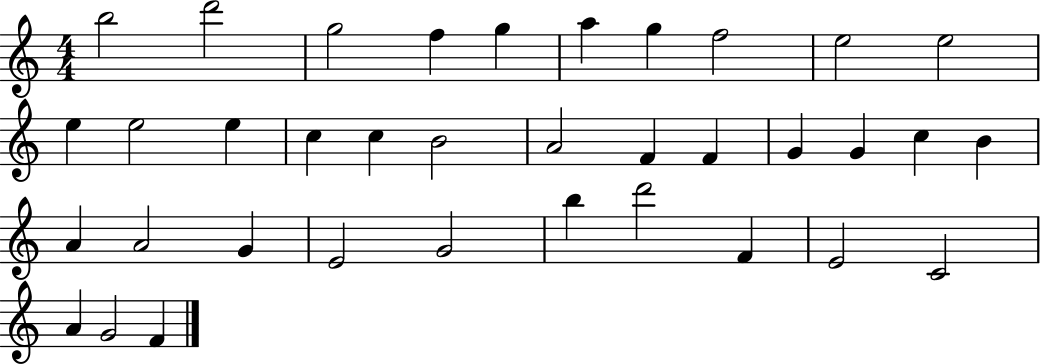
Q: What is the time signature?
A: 4/4